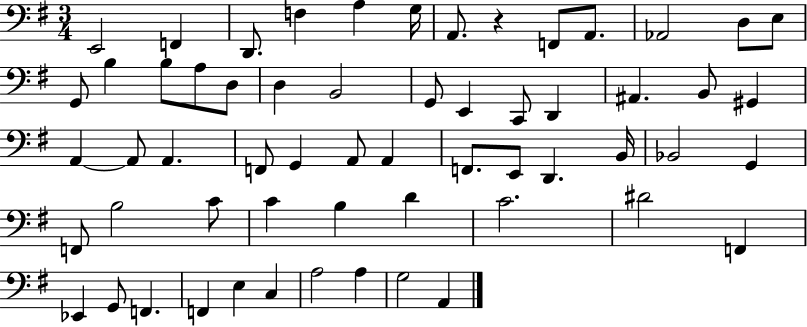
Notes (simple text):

E2/h F2/q D2/e. F3/q A3/q G3/s A2/e. R/q F2/e A2/e. Ab2/h D3/e E3/e G2/e B3/q B3/e A3/e D3/e D3/q B2/h G2/e E2/q C2/e D2/q A#2/q. B2/e G#2/q A2/q A2/e A2/q. F2/e G2/q A2/e A2/q F2/e. E2/e D2/q. B2/s Bb2/h G2/q F2/e B3/h C4/e C4/q B3/q D4/q C4/h. D#4/h F2/q Eb2/q G2/e F2/q. F2/q E3/q C3/q A3/h A3/q G3/h A2/q